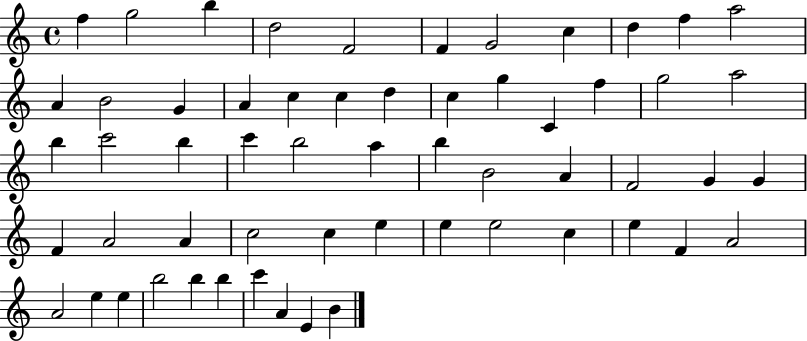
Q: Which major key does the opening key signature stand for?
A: C major